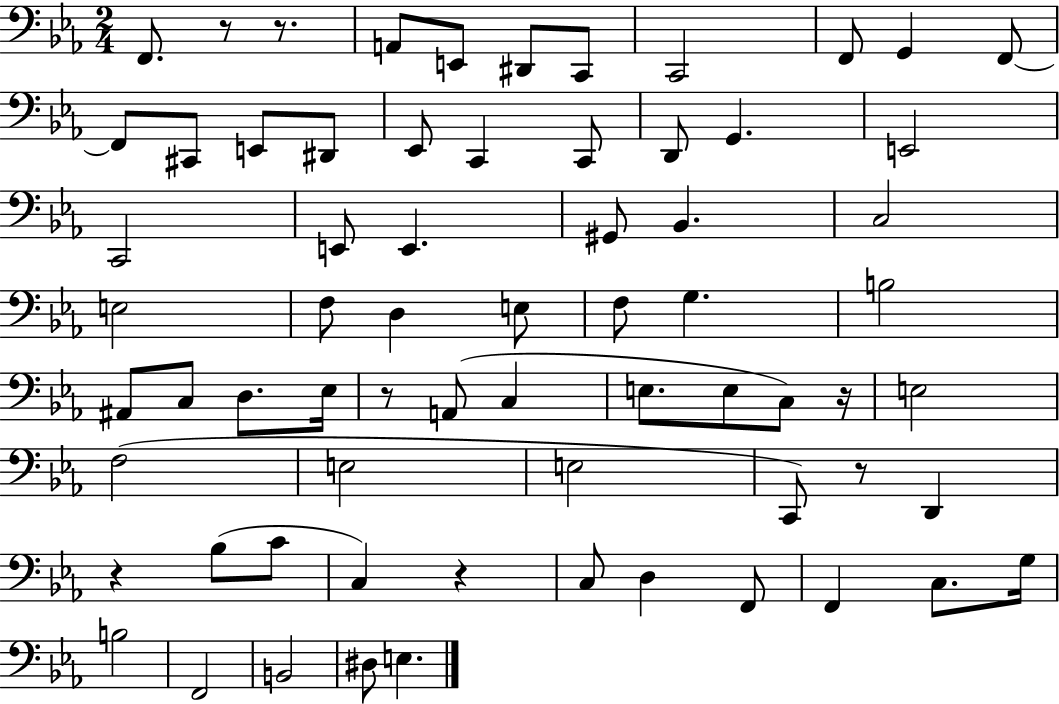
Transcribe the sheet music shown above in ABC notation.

X:1
T:
M:2/4
L:1/8
K:Eb clef=bass
F,,3/2 z z3/2 | =A,, =E,, ^D,, C,, | C,,4 | F,, G,,2 F,,- |
F,, ^C,, =E,, ^D,, | E,, C,,2 C,, | D,, G,,3 | =E,,4 |
C,,4 | =E,, =E,,3 | ^G,, B,,3 | C,4 |
=E,4 | F, D,2 =E, | F, G,3 | =B,4 |
^A,, C, D,3/2 E,/2 | z (=A,, C,2 | =E,3/2 =E, C,) z/2 | =E,4 |
(F,4 | =E,4 | =E,4 | C,,) z D,,2 |
z2 (B, C | C,2) z2 | C, D,2 F,, | F,,2 C,3/2 G,/2 |
=B,4 | F,,4 | =B,,4 | ^D, =E,3 |]